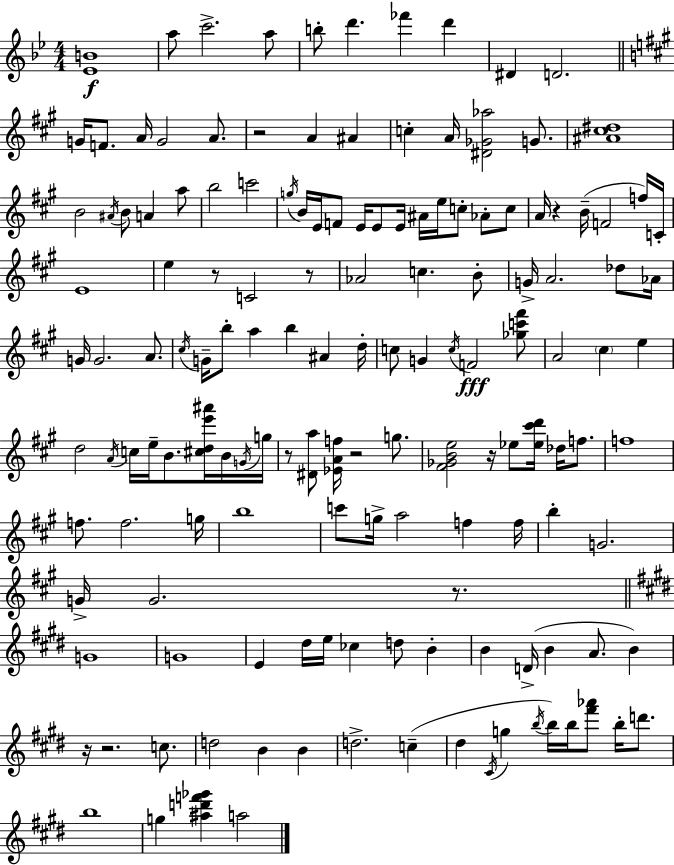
[Eb4,B4]/w A5/e C6/h. A5/e B5/e D6/q. Fb6/q D6/q D#4/q D4/h. G4/s F4/e. A4/s G4/h A4/e. R/h A4/q A#4/q C5/q A4/s [D#4,Gb4,Ab5]/h G4/e. [A#4,C#5,D#5]/w B4/h {A#4/s} B4/e A4/q A5/e B5/h C6/h {G5/s} B4/s E4/s F4/e E4/s E4/e E4/s A#4/s E5/s C5/e Ab4/e C5/e A4/s R/q B4/s F4/h F5/s C4/s E4/w E5/q R/e C4/h R/e Ab4/h C5/q. B4/e G4/s A4/h. Db5/e Ab4/s G4/s G4/h. A4/e. {C#5/s} G4/s B5/e A5/q B5/q A#4/q D5/s C5/e G4/q {C5/s} F4/h [Gb5,C6,F#6]/e A4/h C#5/q E5/q D5/h {A4/s} C5/s E5/s B4/e. [C#5,D5,E6,A#6]/s B4/s {G4/s} G5/s R/e [D#4,A5]/e [Eb4,A4,F5]/s R/h G5/e. [F#4,Gb4,B4,E5]/h R/s Eb5/e [Eb5,C#6,D6]/s Db5/s F5/e. F5/w F5/e. F5/h. G5/s B5/w C6/e G5/s A5/h F5/q F5/s B5/q G4/h. G4/s G4/h. R/e. G4/w G4/w E4/q D#5/s E5/s Cb5/q D5/e B4/q B4/q D4/s B4/q A4/e. B4/q R/s R/h. C5/e. D5/h B4/q B4/q D5/h. C5/q D#5/q {C#4/s} G5/q {B5/s} B5/s B5/s [F#6,Ab6]/e B5/s D6/e. B5/w G5/q [A#5,D6,F6,Gb6]/q A5/h